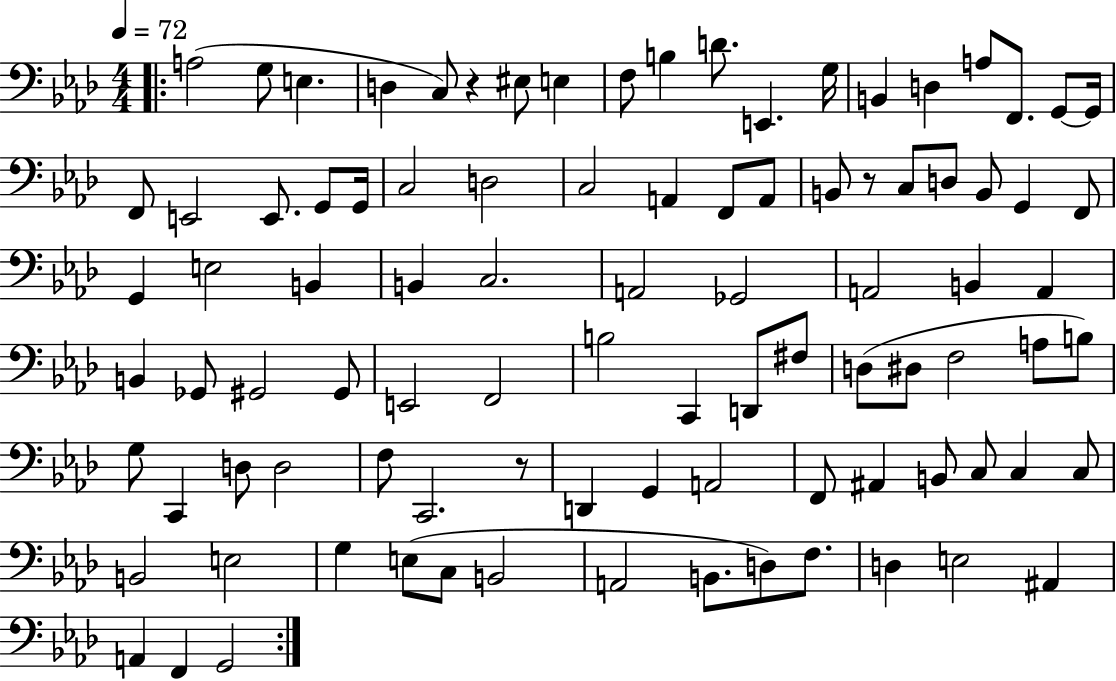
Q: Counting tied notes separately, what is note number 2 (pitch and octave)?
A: G3